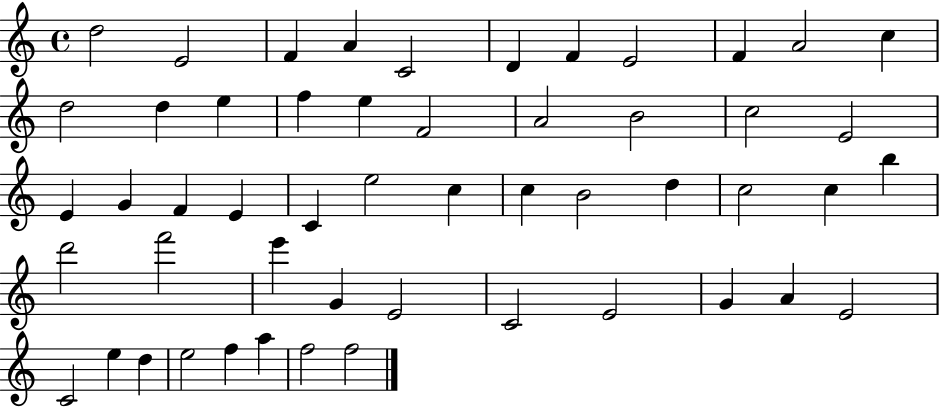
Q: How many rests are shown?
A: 0